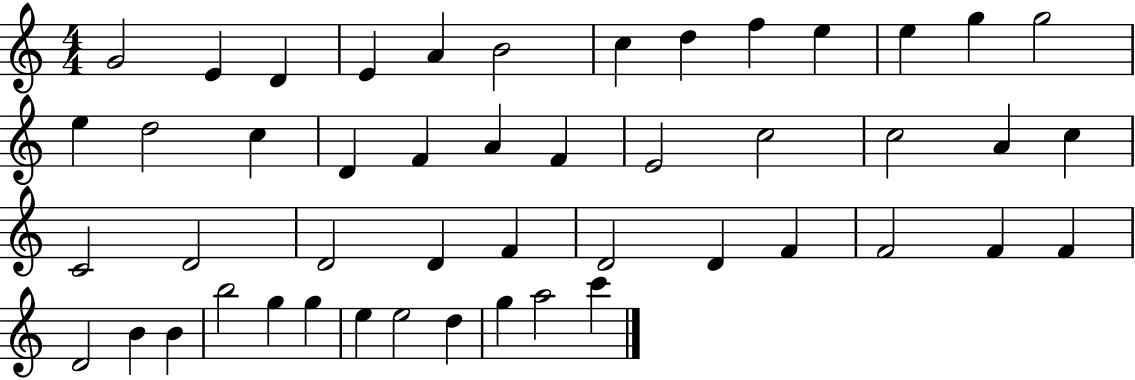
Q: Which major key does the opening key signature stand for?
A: C major